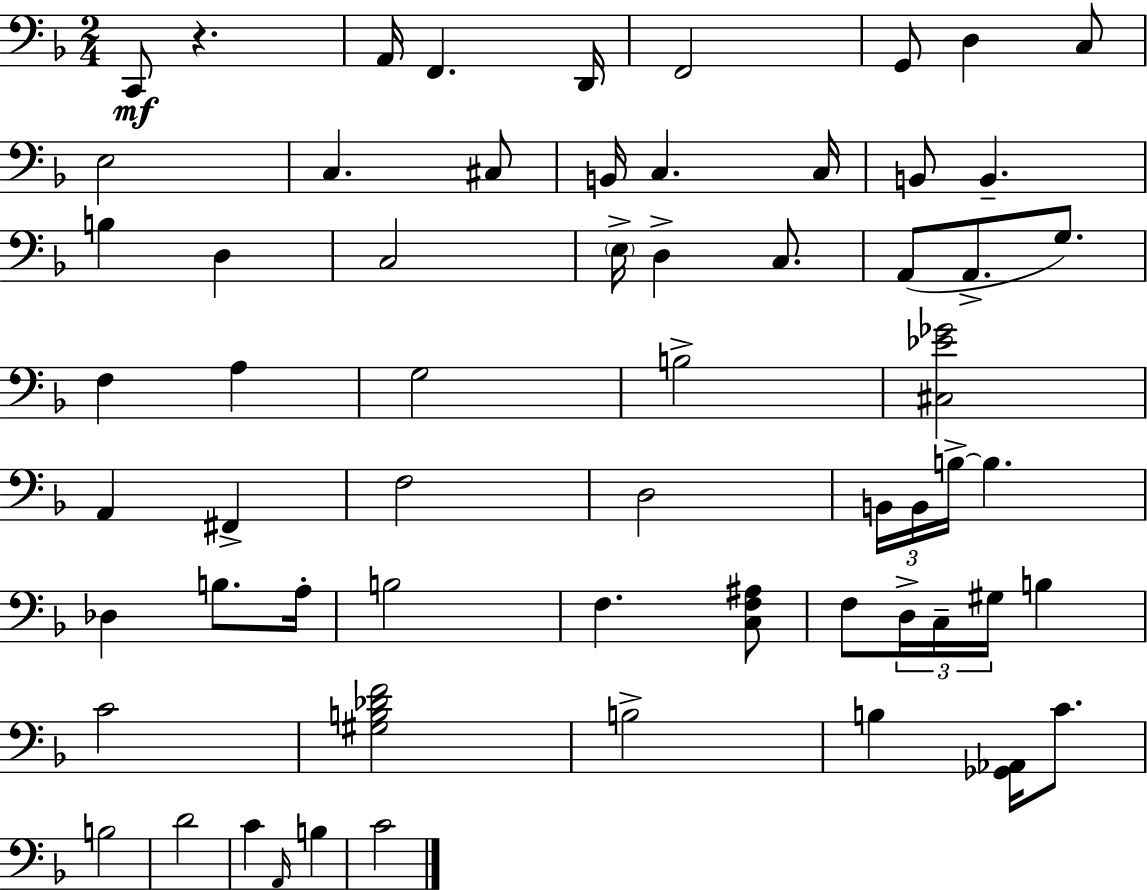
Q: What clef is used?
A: bass